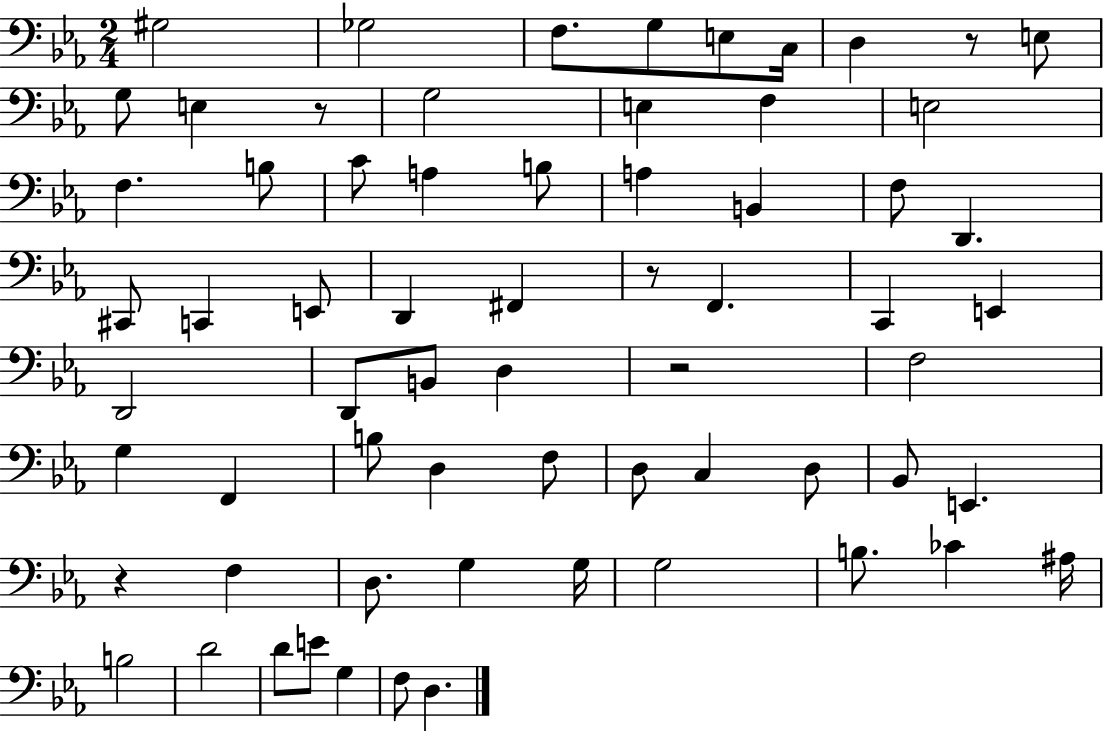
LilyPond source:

{
  \clef bass
  \numericTimeSignature
  \time 2/4
  \key ees \major
  gis2 | ges2 | f8. g8 e8 c16 | d4 r8 e8 | \break g8 e4 r8 | g2 | e4 f4 | e2 | \break f4. b8 | c'8 a4 b8 | a4 b,4 | f8 d,4. | \break cis,8 c,4 e,8 | d,4 fis,4 | r8 f,4. | c,4 e,4 | \break d,2 | d,8 b,8 d4 | r2 | f2 | \break g4 f,4 | b8 d4 f8 | d8 c4 d8 | bes,8 e,4. | \break r4 f4 | d8. g4 g16 | g2 | b8. ces'4 ais16 | \break b2 | d'2 | d'8 e'8 g4 | f8 d4. | \break \bar "|."
}